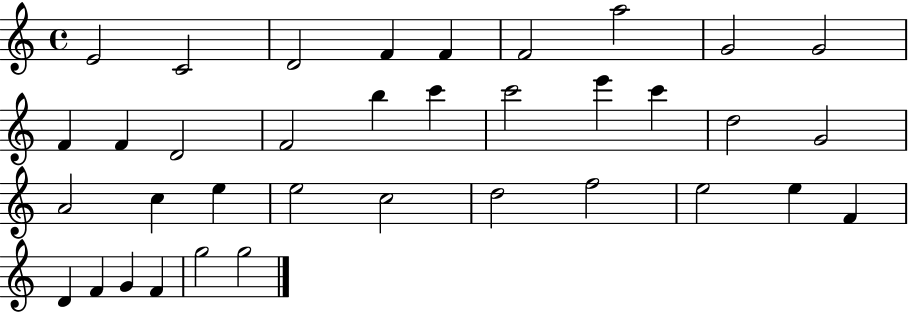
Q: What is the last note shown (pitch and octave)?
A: G5